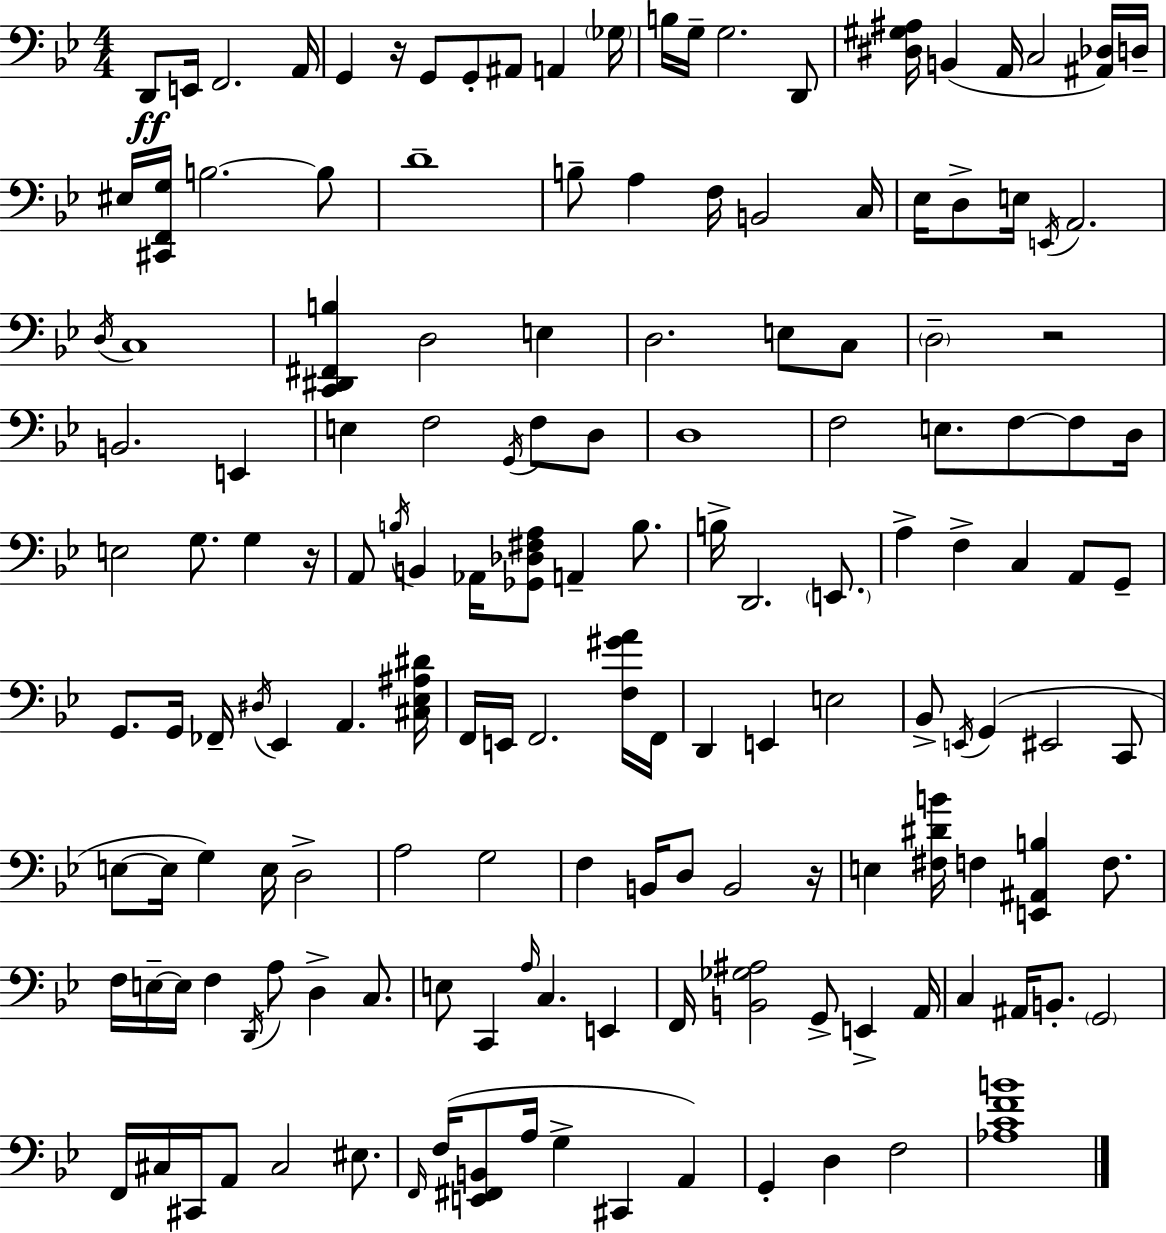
X:1
T:
M:4/4
L:1/8
K:Gm clef=bass
!ff!D,, =E,,/2 F,,6 A,,/2 | G,,2 z/2 G,, .G,, ^A,, =A,,2 _G,/2 | =B,/2 !tenuto!G,/2 G,6 D,, | [^D,^G,^A,]/2 (=B,,2 =A,,/2 C,4 [^A,,_D,]/2) !tenuto!=D,/2 |
^E,/2 [^C,,F,,G,]/2 =B,6- =B, | !tenuto!D8 | !tenuto!=B, A,2 F,/2 =B,,4 C,/2 | E,/2 !accent!D, =E,/2 {/=E,,/2} A,,6 |
{/D,/2} C,8 | [C,,^D,,^F,,=B,]2 =D,4 =E,2 | D,6 =E, C, | !tenuto!D,4 z4 |
=B,,6 =E,,2 | =E,2 F,4 {/G,,/2} F, D, | D,8 | F,4 =E,3/2 F,- F, D,/2 |
=E,4 G,3/2 G,2 z/2 | A,, {/=B,/2} =B,,2 _A,,/2 [_G,,_D,^F,=A,] !tenuto!=A,,2 =B,3/2 | !accent!=B,/2 D,,6 =E,,3/2 | !accent!A,2 !accent!F,2 C,2 A,, !tenuto!G,, |
G,,3/2 G,,/2 !tenuto!_F,,/2 {/^D,/2} E,,2 A,,3 [^C,E,^A,^D]/2 | F,,/2 =E,,/2 F,,6 [F,^GA]/2 F,,/2 | D,,2 =E,,2 =E,4 | !accent!B,, {/=E,,/2} (G,,2 ^E,,4 C,, |
=E,- =E,/2 G,2) =E,/2 !accent!D,4 | A,4 G,4 | F,2 =B,,/2 D, =B,,4 z/2 | =E,2 [^F,^D=B]/2 =F,2 [=E,,^A,,=B,]2 =F,3/2 |
F,/2 !tenuto!=E,/2- =E,/2 F,2 {/D,,/2} A, !accent!D,2 C,3/2 | =E, C,,2 {A,/2} C,3 =E,,2 | F,,/2 [=B,,_G,^A,]4 !accent!=G,, !accent!=E,,2 =A,,/2 | C,2 ^A,,/2 .=B,,3/2 G,,4 |
F,,/2 ^C,/2 ^C,,/2 A,, ^C,4 ^E,3/2 | {F,,/2} (F,/2 [=E,,^F,,=B,,] A,/2 !accent!G,2 ^C,,2 A,,2) | .G,,2 D,2 F,4 | [_A,CF=B]8 |]